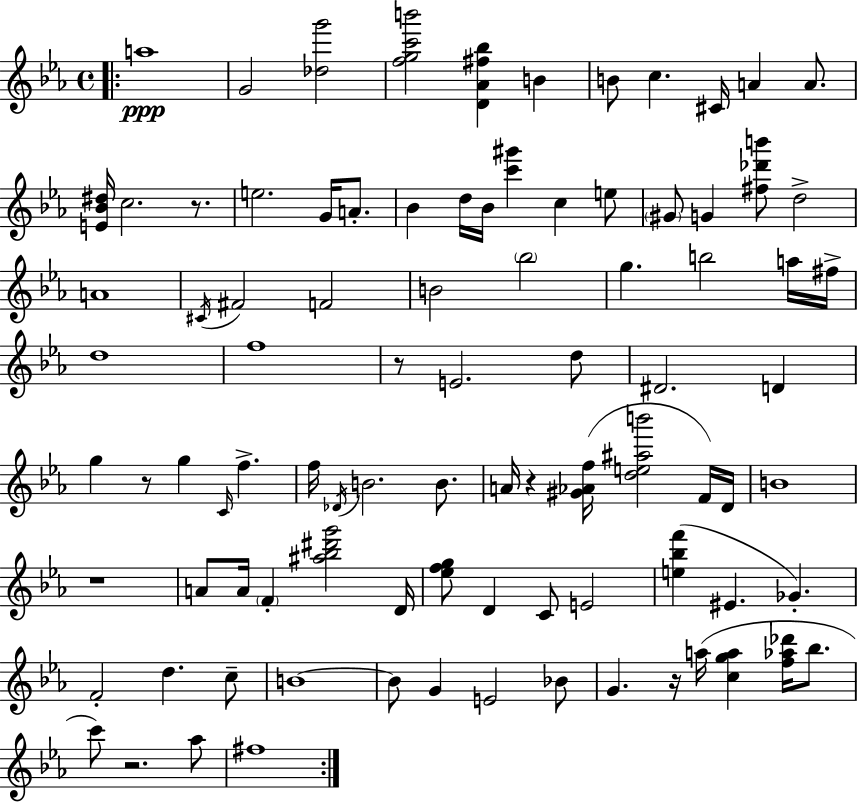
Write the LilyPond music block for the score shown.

{
  \clef treble
  \time 4/4
  \defaultTimeSignature
  \key ees \major
  \repeat volta 2 { \bar ".|:" a''1\ppp | g'2 <des'' g'''>2 | <f'' g'' c''' b'''>2 <d' aes' fis'' bes''>4 b'4 | b'8 c''4. cis'16 a'4 a'8. | \break <e' bes' dis''>16 c''2. r8. | e''2. g'16 a'8.-. | bes'4 d''16 bes'16 <c''' gis'''>4 c''4 e''8 | \parenthesize gis'8 g'4 <fis'' des''' b'''>8 d''2-> | \break a'1 | \acciaccatura { cis'16 } fis'2 f'2 | b'2 \parenthesize bes''2 | g''4. b''2 a''16 fis''16-> | \break d''1 | f''1 | r8 e'2. d''8 | dis'2. d'4 | \break g''4 r8 g''4 \grace { c'16 } f''4.-> | f''16 \acciaccatura { des'16 } b'2. b'8. | a'16 r4 <gis' aes' f''>16( <d'' e'' ais'' b'''>2 f'16) d'16 | b'1 | \break r1 | a'8 a'16 \parenthesize f'4-. <ais'' bes'' dis''' g'''>2 d'16 | <ees'' f'' g''>8 d'4 c'8 e'2 | <e'' bes'' f'''>4( eis'4. ges'4.-.) | \break f'2-. d''4. c''8-- | b'1~ | b'8 g'4 e'2 bes'8 | g'4. r16 a''16( <c'' g'' a''>4 <f'' aes'' des'''>16 bes''8. | \break c'''8) r2. aes''8 | fis''1 | }
}